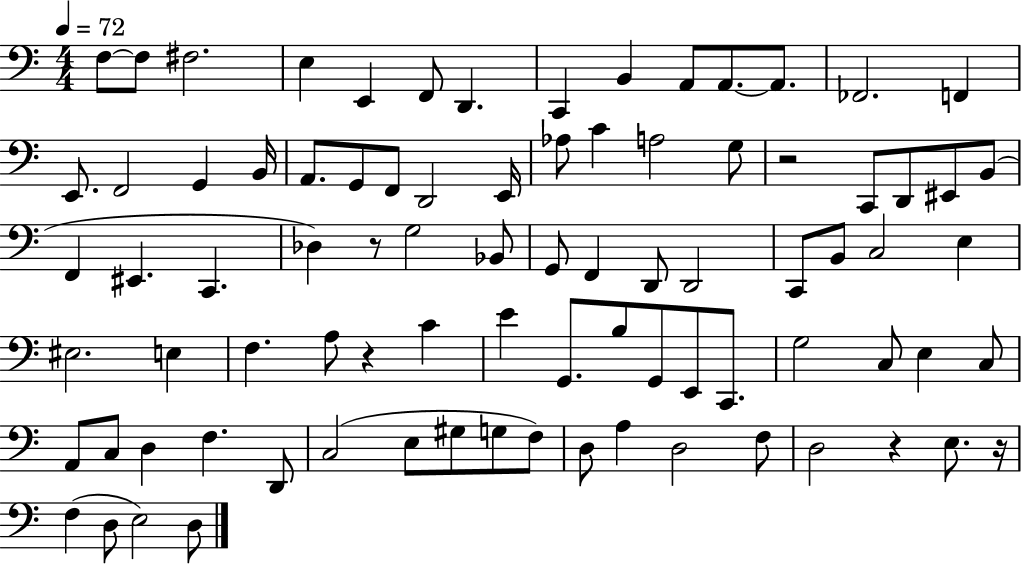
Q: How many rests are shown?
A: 5